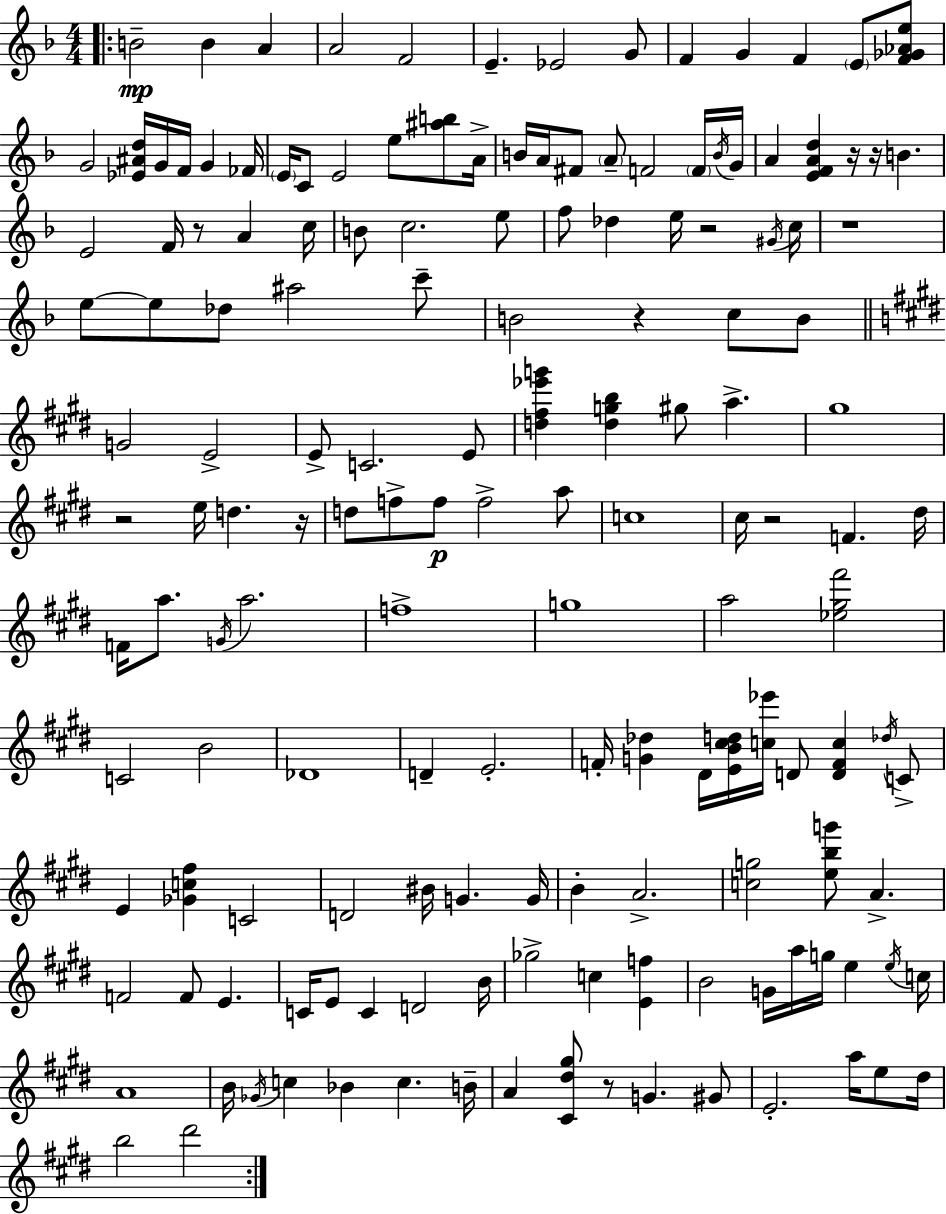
{
  \clef treble
  \numericTimeSignature
  \time 4/4
  \key d \minor
  \repeat volta 2 { \bar ".|:" b'2--\mp b'4 a'4 | a'2 f'2 | e'4.-- ees'2 g'8 | f'4 g'4 f'4 \parenthesize e'8 <f' ges' aes' e''>8 | \break g'2 <ees' ais' d''>16 g'16 f'16 g'4 fes'16 | \parenthesize e'16 c'8 e'2 e''8 <ais'' b''>8 a'16-> | b'16 a'16 fis'8 \parenthesize a'8-- f'2 \parenthesize f'16 \acciaccatura { b'16 } g'16 | a'4 <e' f' a' d''>4 r16 r16 b'4. | \break e'2 f'16 r8 a'4 c''16 | b'8 c''2. e''8 | f''8 des''4 e''16 r2 \acciaccatura { gis'16 } c''16 | r1 | \break e''8~ e''8 des''8 ais''2 c'''8-- | b'2 r4 c''8 b'8 | \bar "||" \break \key e \major g'2 e'2-> | e'8-> c'2. e'8 | <d'' fis'' ees''' g'''>4 <d'' g'' b''>4 gis''8 a''4.-> | gis''1 | \break r2 e''16 d''4. r16 | d''8 f''8-> f''8\p f''2-> a''8 | c''1 | cis''16 r2 f'4. dis''16 | \break f'16 a''8. \acciaccatura { g'16 } a''2. | f''1-> | g''1 | a''2 <ees'' gis'' fis'''>2 | \break c'2 b'2 | des'1 | d'4-- e'2.-. | f'16-. <g' des''>4 dis'16 <e' b' cis'' d''>16 <c'' ees'''>16 d'8 <d' f' c''>4 \acciaccatura { des''16 } c'8-> | \break e'4 <ges' c'' fis''>4 c'2 | d'2 bis'16 g'4. g'16 | b'4-. a'2.-> | <c'' g''>2 <e'' b'' g'''>8 a'4.-> | \break f'2 f'8 e'4. | c'16 e'8 c'4 d'2 b'16 | ges''2-> c''4 <e' f''>4 | b'2 g'16 a''16 g''16 e''4 \acciaccatura { e''16 } c''16 | \break a'1 | b'16 \acciaccatura { ges'16 } c''4 bes'4 c''4. b'16-- | a'4 <cis' dis'' gis''>8 r8 g'4. gis'8 | e'2.-. a''16 e''8 dis''16 | \break b''2 dis'''2 | }
}